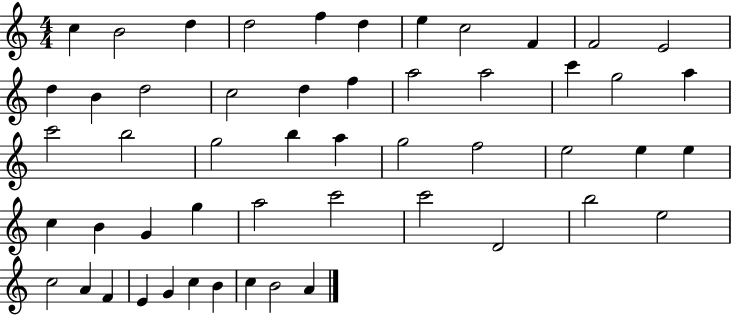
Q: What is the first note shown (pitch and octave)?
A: C5